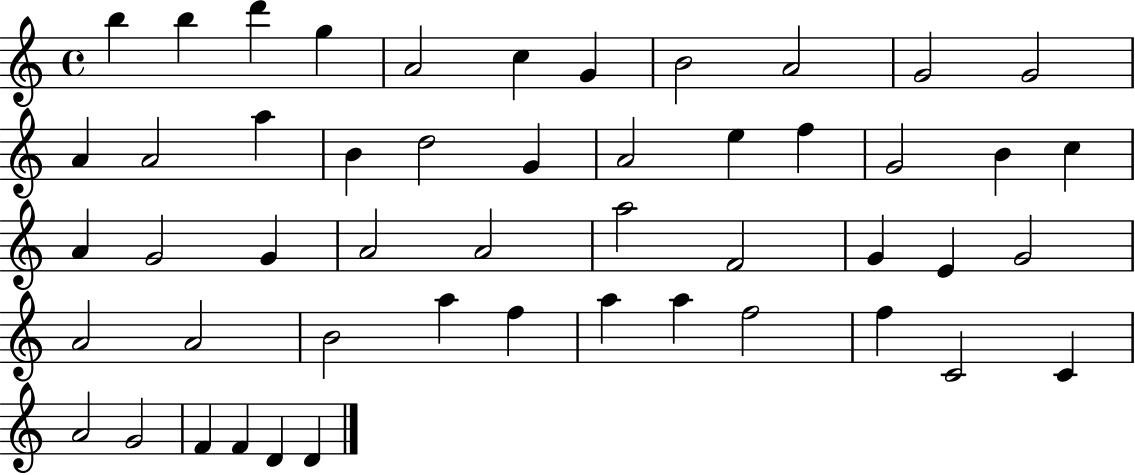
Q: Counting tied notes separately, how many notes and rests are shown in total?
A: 50